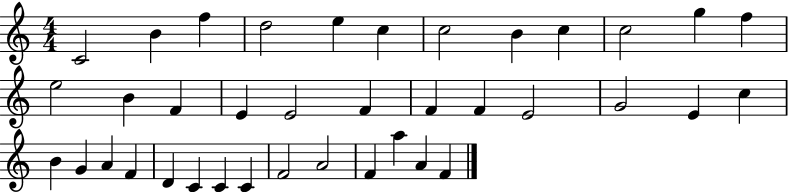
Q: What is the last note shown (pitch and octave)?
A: F4